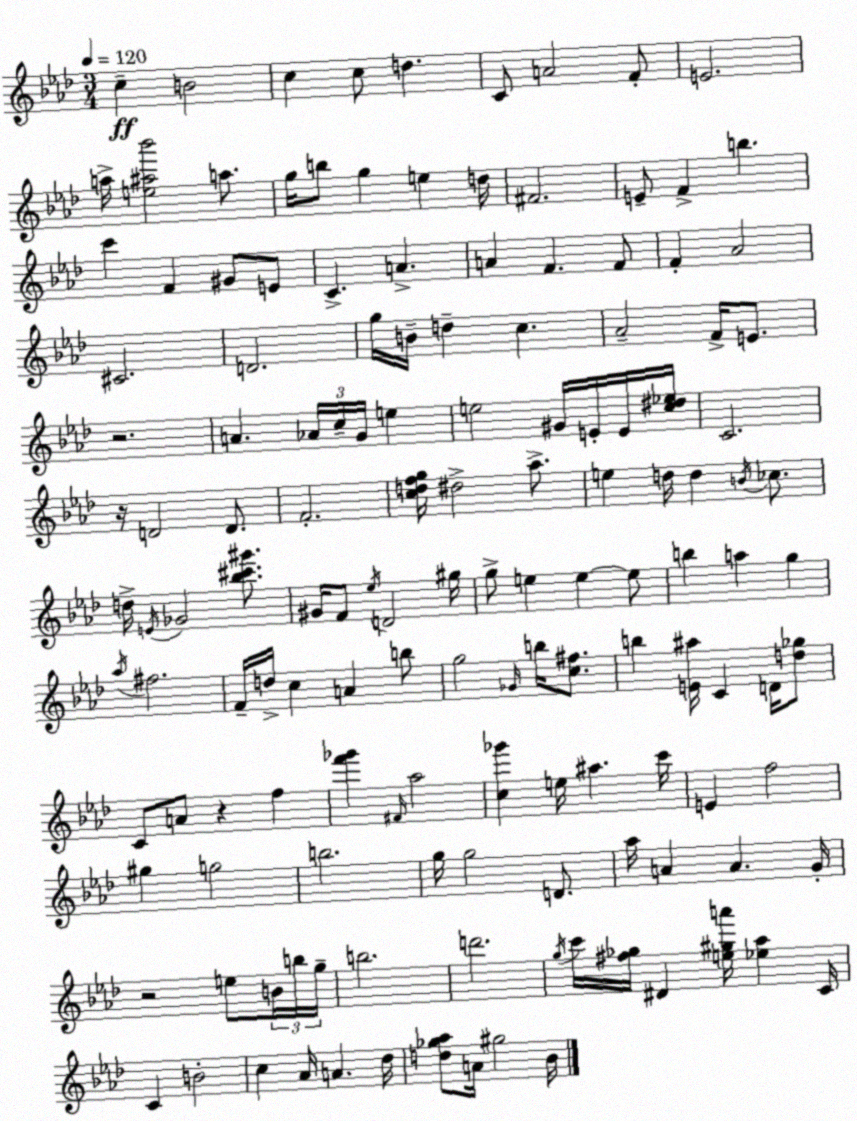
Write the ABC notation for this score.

X:1
T:
M:3/4
L:1/8
Q:1/4=120
K:Fm
!ff!!tenuto!c2 =B4 | c2 c =d3 | C =A4 .F | =E6 |
!accent!=a/2 [=e^ab']4 =a3/2 | g/2 =b g2 =e2 =d/2 | ^F6 | !tenuto!=E !accent!F2 =b3 |
c'2 F2 ^G =E | !accent!C3 !accent!=A3 | =A2 F3 F | .F2 A4 |
^C6 | =D6 | g/2 !tenuto!=B/2 !tenuto!=d2 c3 | !tenuto!A4 !accent!F/2 =E3/2 |
z6 | =A3 (3_A/2 !tenuto!c/2 G/2 =e2 | =e4 ^G/2 .=E/2 =E/2 [c^d_e]/2 | C6 |
z/2 =D4 =D3/2 | .F6 | [c=dfg]/2 !accent!^d4 !accent!a3/2 | =e2 =d/2 =d2 {/=B/2} _c3/2 |
!accent!=d/2 {/=E/2} _G4 [b^c'^g']3/2 | ^G/2 F {/e/2} =D4 ^g/2 | !accent!g =e2 =e2- =e | =b2 =a2 g2 |
{/a/2} ^f6 | !tenuto!F/2 !accent!=d/2 c2 =A2 =b | g4 {_G/2} =b/2 [c^f]3/2 | =b2 [=E^a]/2 C2 =D/2 [=d_g] |
C =A z2 f2 | [f'_g']2 {^F/2} a4 | [c_g']2 =e/2 ^a3 c'/2 | =E2 f4 |
^g2 =g4 | =b6 | g/2 g4 =D3/2 | a/2 =A2 =A3 .G/2 |
z4 =e (3=B/2 =b/2 !tenuto!g/2 | =b6 | =d'6 | {/g/2} c'/2 [^f_g]/2 ^D2 [=e^g=a']/2 [_e_a]2 C/2 |
C2 .=B4 | c2 A/2 =A3 d/2 | [=d_ga] =A/2 ^g4 B/2 |]